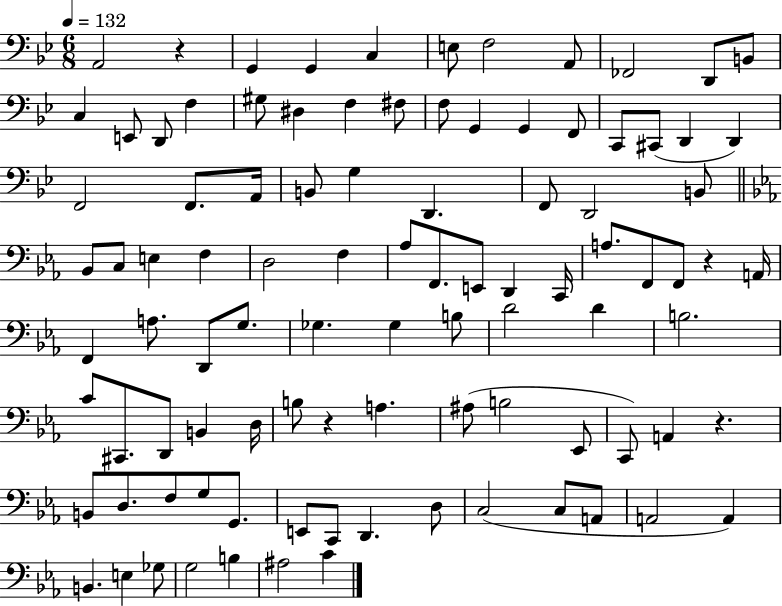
A2/h R/q G2/q G2/q C3/q E3/e F3/h A2/e Fb2/h D2/e B2/e C3/q E2/e D2/e F3/q G#3/e D#3/q F3/q F#3/e F3/e G2/q G2/q F2/e C2/e C#2/e D2/q D2/q F2/h F2/e. A2/s B2/e G3/q D2/q. F2/e D2/h B2/e Bb2/e C3/e E3/q F3/q D3/h F3/q Ab3/e F2/e. E2/e D2/q C2/s A3/e. F2/e F2/e R/q A2/s F2/q A3/e. D2/e G3/e. Gb3/q. Gb3/q B3/e D4/h D4/q B3/h. C4/e C#2/e. D2/e B2/q D3/s B3/e R/q A3/q. A#3/e B3/h Eb2/e C2/e A2/q R/q. B2/e D3/e. F3/e G3/e G2/e. E2/e C2/e D2/q. D3/e C3/h C3/e A2/e A2/h A2/q B2/q. E3/q Gb3/e G3/h B3/q A#3/h C4/q